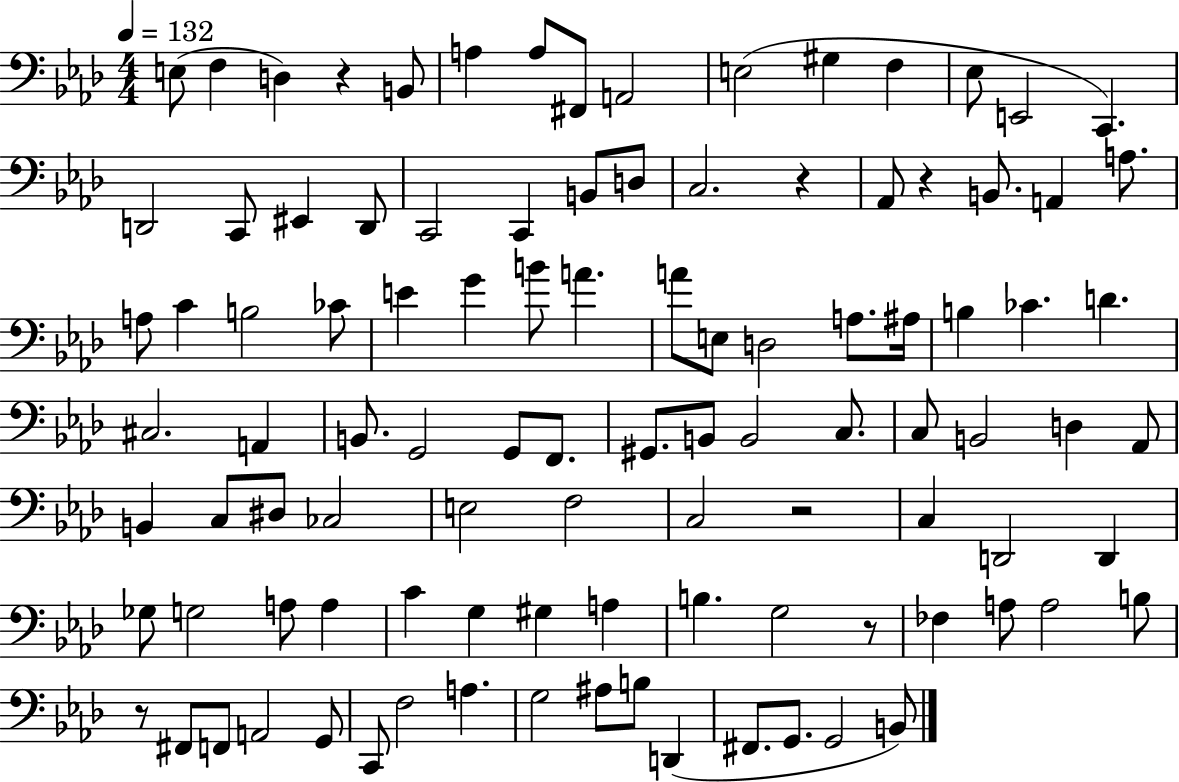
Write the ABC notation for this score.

X:1
T:
M:4/4
L:1/8
Q:1/4=132
K:Ab clef=bass
(=E, F,2 =D,2) z2 =B,, | =A,2 =A, ^F,, =A,,4 | (=E,4 ^G,2 F,2 | E, =E,,4 C,,3) |
=D,,4 C,, ^E,,2 =D,, | C,,4 C,,2 =B,, =D, | C,6 z2 | A,, z2 =B,,3/2 =A,,2 =A,3/2 |
=A, C2 =B,4 _C | =E2 G2 =B =A3 | =A =E, =D,4 =A,3/2 ^A,/2 | =B,2 _C3 =D3 |
^C,6 =A,,2 | =B,,3/2 G,,4 G,, F,,3/2 | ^G,,3/2 =B,, =B,,4 C,3/2 | C, =B,,4 =D,2 A,, |
=B,,2 C, ^D, _C,4 | =E,4 F,4 | C,4 z4 | C,2 =D,,4 =D,,2 |
_G, =G,4 =A, =A,2 | C2 G,2 ^G,2 =A,2 | =B,3 G,4 z | _F,2 =A, =A,4 =B, |
z ^F,, =F,, =A,,4 G,, | C,, F,4 =A,3 | G,4 ^A, =B, (=D,,2 | ^F,,3/2 G,,3/2 G,,4 =B,,) |]